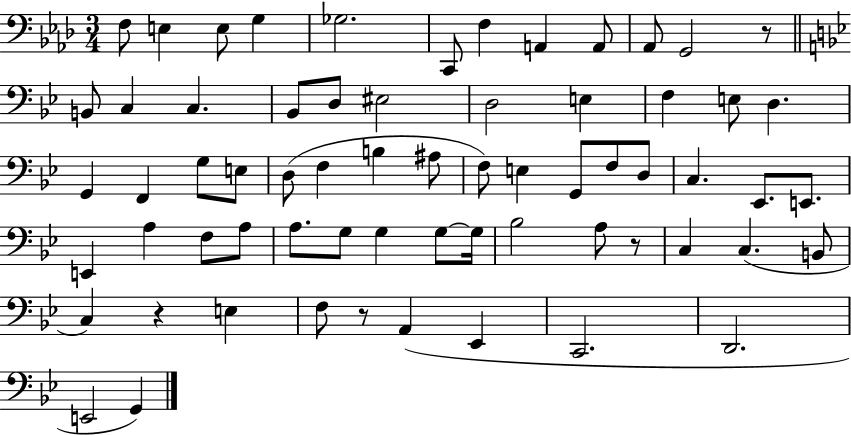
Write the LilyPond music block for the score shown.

{
  \clef bass
  \numericTimeSignature
  \time 3/4
  \key aes \major
  f8 e4 e8 g4 | ges2. | c,8 f4 a,4 a,8 | aes,8 g,2 r8 | \break \bar "||" \break \key bes \major b,8 c4 c4. | bes,8 d8 eis2 | d2 e4 | f4 e8 d4. | \break g,4 f,4 g8 e8 | d8( f4 b4 ais8 | f8) e4 g,8 f8 d8 | c4. ees,8. e,8. | \break e,4 a4 f8 a8 | a8. g8 g4 g8~ g16 | bes2 a8 r8 | c4 c4.( b,8 | \break c4) r4 e4 | f8 r8 a,4( ees,4 | c,2. | d,2. | \break e,2 g,4) | \bar "|."
}